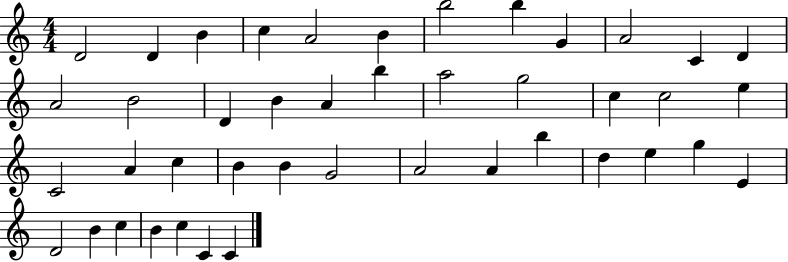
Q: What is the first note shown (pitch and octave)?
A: D4